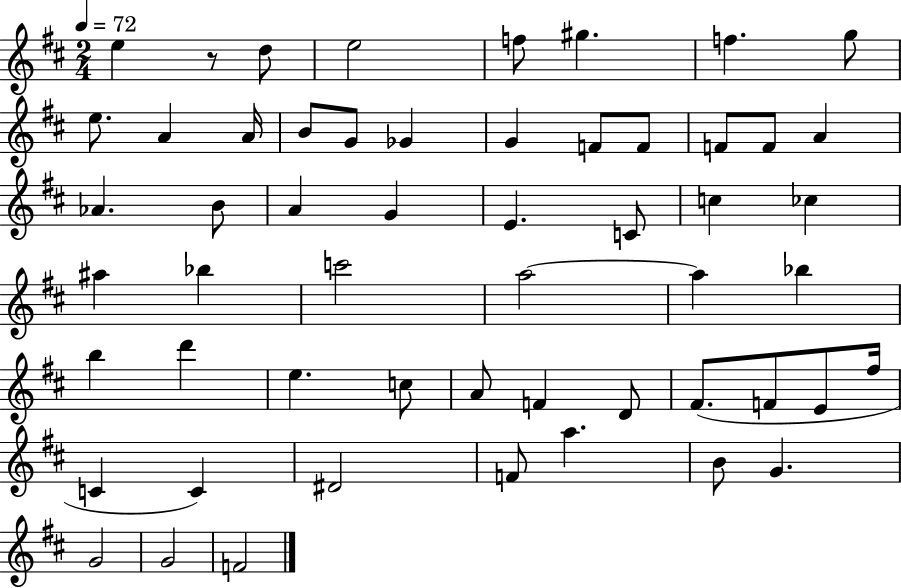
E5/q R/e D5/e E5/h F5/e G#5/q. F5/q. G5/e E5/e. A4/q A4/s B4/e G4/e Gb4/q G4/q F4/e F4/e F4/e F4/e A4/q Ab4/q. B4/e A4/q G4/q E4/q. C4/e C5/q Cb5/q A#5/q Bb5/q C6/h A5/h A5/q Bb5/q B5/q D6/q E5/q. C5/e A4/e F4/q D4/e F#4/e. F4/e E4/e F#5/s C4/q C4/q D#4/h F4/e A5/q. B4/e G4/q. G4/h G4/h F4/h